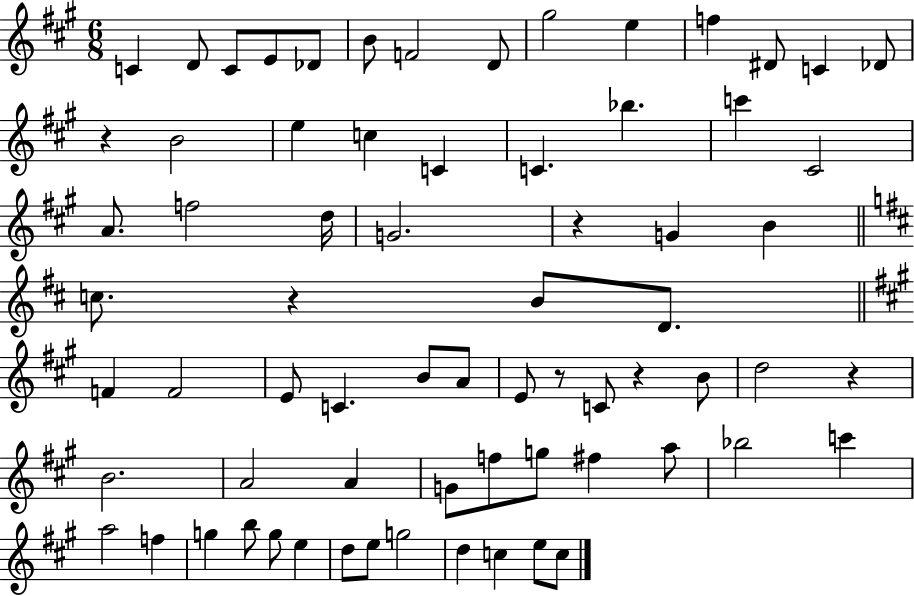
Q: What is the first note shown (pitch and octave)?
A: C4